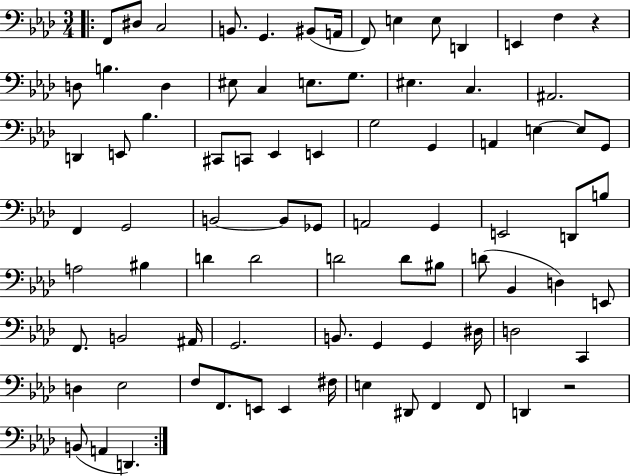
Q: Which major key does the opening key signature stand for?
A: Ab major